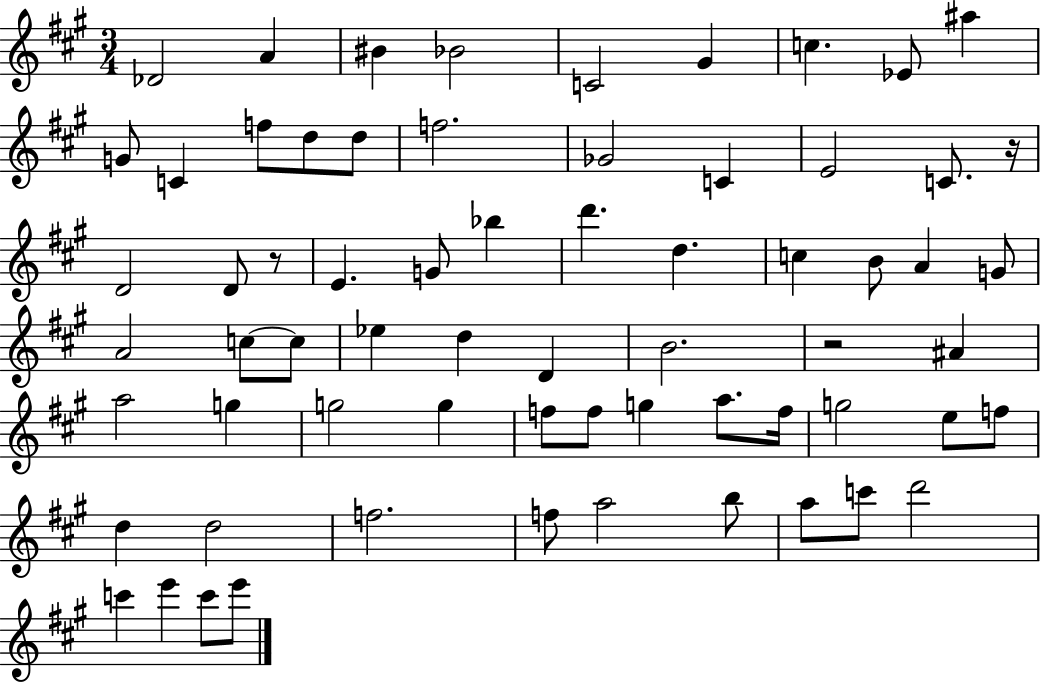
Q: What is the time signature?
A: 3/4